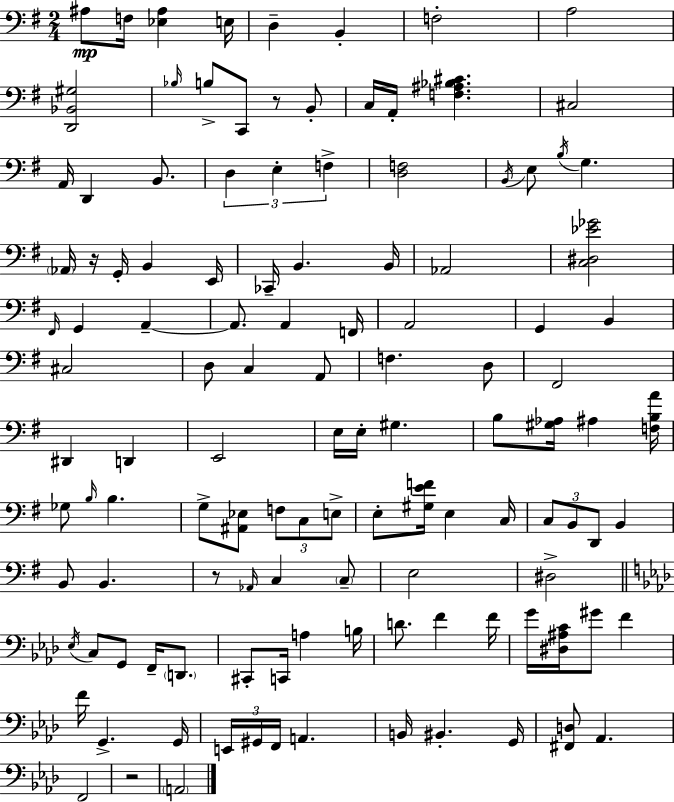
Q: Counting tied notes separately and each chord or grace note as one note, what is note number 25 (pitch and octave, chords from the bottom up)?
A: B2